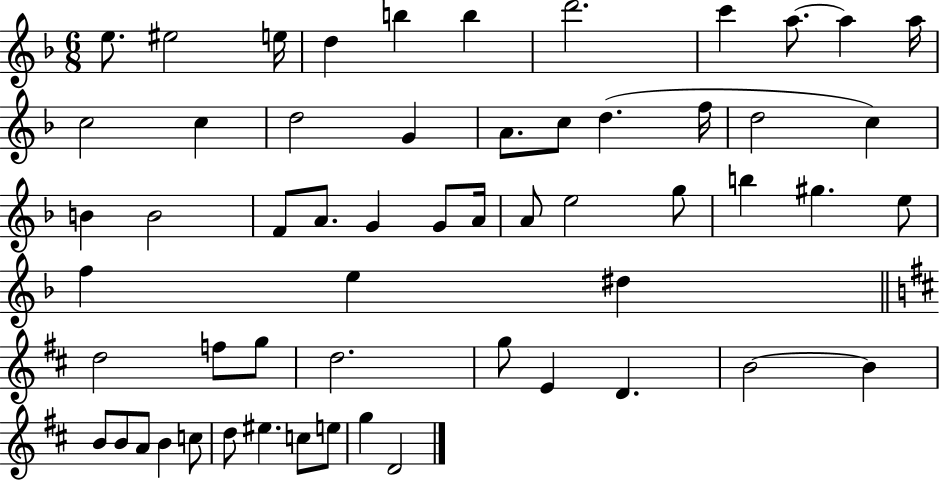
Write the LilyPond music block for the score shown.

{
  \clef treble
  \numericTimeSignature
  \time 6/8
  \key f \major
  e''8. eis''2 e''16 | d''4 b''4 b''4 | d'''2. | c'''4 a''8.~ a''4 a''16 | \break c''2 c''4 | d''2 g'4 | a'8. c''8 d''4.( f''16 | d''2 c''4) | \break b'4 b'2 | f'8 a'8. g'4 g'8 a'16 | a'8 e''2 g''8 | b''4 gis''4. e''8 | \break f''4 e''4 dis''4 | \bar "||" \break \key b \minor d''2 f''8 g''8 | d''2. | g''8 e'4 d'4. | b'2~ b'4 | \break b'8 b'8 a'8 b'4 c''8 | d''8 eis''4. c''8 e''8 | g''4 d'2 | \bar "|."
}